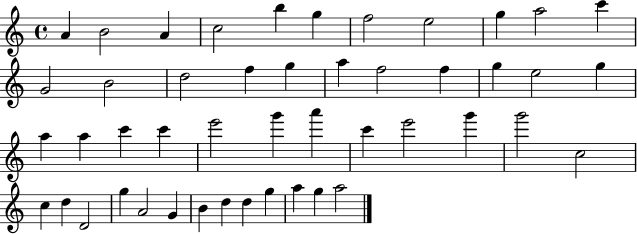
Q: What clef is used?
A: treble